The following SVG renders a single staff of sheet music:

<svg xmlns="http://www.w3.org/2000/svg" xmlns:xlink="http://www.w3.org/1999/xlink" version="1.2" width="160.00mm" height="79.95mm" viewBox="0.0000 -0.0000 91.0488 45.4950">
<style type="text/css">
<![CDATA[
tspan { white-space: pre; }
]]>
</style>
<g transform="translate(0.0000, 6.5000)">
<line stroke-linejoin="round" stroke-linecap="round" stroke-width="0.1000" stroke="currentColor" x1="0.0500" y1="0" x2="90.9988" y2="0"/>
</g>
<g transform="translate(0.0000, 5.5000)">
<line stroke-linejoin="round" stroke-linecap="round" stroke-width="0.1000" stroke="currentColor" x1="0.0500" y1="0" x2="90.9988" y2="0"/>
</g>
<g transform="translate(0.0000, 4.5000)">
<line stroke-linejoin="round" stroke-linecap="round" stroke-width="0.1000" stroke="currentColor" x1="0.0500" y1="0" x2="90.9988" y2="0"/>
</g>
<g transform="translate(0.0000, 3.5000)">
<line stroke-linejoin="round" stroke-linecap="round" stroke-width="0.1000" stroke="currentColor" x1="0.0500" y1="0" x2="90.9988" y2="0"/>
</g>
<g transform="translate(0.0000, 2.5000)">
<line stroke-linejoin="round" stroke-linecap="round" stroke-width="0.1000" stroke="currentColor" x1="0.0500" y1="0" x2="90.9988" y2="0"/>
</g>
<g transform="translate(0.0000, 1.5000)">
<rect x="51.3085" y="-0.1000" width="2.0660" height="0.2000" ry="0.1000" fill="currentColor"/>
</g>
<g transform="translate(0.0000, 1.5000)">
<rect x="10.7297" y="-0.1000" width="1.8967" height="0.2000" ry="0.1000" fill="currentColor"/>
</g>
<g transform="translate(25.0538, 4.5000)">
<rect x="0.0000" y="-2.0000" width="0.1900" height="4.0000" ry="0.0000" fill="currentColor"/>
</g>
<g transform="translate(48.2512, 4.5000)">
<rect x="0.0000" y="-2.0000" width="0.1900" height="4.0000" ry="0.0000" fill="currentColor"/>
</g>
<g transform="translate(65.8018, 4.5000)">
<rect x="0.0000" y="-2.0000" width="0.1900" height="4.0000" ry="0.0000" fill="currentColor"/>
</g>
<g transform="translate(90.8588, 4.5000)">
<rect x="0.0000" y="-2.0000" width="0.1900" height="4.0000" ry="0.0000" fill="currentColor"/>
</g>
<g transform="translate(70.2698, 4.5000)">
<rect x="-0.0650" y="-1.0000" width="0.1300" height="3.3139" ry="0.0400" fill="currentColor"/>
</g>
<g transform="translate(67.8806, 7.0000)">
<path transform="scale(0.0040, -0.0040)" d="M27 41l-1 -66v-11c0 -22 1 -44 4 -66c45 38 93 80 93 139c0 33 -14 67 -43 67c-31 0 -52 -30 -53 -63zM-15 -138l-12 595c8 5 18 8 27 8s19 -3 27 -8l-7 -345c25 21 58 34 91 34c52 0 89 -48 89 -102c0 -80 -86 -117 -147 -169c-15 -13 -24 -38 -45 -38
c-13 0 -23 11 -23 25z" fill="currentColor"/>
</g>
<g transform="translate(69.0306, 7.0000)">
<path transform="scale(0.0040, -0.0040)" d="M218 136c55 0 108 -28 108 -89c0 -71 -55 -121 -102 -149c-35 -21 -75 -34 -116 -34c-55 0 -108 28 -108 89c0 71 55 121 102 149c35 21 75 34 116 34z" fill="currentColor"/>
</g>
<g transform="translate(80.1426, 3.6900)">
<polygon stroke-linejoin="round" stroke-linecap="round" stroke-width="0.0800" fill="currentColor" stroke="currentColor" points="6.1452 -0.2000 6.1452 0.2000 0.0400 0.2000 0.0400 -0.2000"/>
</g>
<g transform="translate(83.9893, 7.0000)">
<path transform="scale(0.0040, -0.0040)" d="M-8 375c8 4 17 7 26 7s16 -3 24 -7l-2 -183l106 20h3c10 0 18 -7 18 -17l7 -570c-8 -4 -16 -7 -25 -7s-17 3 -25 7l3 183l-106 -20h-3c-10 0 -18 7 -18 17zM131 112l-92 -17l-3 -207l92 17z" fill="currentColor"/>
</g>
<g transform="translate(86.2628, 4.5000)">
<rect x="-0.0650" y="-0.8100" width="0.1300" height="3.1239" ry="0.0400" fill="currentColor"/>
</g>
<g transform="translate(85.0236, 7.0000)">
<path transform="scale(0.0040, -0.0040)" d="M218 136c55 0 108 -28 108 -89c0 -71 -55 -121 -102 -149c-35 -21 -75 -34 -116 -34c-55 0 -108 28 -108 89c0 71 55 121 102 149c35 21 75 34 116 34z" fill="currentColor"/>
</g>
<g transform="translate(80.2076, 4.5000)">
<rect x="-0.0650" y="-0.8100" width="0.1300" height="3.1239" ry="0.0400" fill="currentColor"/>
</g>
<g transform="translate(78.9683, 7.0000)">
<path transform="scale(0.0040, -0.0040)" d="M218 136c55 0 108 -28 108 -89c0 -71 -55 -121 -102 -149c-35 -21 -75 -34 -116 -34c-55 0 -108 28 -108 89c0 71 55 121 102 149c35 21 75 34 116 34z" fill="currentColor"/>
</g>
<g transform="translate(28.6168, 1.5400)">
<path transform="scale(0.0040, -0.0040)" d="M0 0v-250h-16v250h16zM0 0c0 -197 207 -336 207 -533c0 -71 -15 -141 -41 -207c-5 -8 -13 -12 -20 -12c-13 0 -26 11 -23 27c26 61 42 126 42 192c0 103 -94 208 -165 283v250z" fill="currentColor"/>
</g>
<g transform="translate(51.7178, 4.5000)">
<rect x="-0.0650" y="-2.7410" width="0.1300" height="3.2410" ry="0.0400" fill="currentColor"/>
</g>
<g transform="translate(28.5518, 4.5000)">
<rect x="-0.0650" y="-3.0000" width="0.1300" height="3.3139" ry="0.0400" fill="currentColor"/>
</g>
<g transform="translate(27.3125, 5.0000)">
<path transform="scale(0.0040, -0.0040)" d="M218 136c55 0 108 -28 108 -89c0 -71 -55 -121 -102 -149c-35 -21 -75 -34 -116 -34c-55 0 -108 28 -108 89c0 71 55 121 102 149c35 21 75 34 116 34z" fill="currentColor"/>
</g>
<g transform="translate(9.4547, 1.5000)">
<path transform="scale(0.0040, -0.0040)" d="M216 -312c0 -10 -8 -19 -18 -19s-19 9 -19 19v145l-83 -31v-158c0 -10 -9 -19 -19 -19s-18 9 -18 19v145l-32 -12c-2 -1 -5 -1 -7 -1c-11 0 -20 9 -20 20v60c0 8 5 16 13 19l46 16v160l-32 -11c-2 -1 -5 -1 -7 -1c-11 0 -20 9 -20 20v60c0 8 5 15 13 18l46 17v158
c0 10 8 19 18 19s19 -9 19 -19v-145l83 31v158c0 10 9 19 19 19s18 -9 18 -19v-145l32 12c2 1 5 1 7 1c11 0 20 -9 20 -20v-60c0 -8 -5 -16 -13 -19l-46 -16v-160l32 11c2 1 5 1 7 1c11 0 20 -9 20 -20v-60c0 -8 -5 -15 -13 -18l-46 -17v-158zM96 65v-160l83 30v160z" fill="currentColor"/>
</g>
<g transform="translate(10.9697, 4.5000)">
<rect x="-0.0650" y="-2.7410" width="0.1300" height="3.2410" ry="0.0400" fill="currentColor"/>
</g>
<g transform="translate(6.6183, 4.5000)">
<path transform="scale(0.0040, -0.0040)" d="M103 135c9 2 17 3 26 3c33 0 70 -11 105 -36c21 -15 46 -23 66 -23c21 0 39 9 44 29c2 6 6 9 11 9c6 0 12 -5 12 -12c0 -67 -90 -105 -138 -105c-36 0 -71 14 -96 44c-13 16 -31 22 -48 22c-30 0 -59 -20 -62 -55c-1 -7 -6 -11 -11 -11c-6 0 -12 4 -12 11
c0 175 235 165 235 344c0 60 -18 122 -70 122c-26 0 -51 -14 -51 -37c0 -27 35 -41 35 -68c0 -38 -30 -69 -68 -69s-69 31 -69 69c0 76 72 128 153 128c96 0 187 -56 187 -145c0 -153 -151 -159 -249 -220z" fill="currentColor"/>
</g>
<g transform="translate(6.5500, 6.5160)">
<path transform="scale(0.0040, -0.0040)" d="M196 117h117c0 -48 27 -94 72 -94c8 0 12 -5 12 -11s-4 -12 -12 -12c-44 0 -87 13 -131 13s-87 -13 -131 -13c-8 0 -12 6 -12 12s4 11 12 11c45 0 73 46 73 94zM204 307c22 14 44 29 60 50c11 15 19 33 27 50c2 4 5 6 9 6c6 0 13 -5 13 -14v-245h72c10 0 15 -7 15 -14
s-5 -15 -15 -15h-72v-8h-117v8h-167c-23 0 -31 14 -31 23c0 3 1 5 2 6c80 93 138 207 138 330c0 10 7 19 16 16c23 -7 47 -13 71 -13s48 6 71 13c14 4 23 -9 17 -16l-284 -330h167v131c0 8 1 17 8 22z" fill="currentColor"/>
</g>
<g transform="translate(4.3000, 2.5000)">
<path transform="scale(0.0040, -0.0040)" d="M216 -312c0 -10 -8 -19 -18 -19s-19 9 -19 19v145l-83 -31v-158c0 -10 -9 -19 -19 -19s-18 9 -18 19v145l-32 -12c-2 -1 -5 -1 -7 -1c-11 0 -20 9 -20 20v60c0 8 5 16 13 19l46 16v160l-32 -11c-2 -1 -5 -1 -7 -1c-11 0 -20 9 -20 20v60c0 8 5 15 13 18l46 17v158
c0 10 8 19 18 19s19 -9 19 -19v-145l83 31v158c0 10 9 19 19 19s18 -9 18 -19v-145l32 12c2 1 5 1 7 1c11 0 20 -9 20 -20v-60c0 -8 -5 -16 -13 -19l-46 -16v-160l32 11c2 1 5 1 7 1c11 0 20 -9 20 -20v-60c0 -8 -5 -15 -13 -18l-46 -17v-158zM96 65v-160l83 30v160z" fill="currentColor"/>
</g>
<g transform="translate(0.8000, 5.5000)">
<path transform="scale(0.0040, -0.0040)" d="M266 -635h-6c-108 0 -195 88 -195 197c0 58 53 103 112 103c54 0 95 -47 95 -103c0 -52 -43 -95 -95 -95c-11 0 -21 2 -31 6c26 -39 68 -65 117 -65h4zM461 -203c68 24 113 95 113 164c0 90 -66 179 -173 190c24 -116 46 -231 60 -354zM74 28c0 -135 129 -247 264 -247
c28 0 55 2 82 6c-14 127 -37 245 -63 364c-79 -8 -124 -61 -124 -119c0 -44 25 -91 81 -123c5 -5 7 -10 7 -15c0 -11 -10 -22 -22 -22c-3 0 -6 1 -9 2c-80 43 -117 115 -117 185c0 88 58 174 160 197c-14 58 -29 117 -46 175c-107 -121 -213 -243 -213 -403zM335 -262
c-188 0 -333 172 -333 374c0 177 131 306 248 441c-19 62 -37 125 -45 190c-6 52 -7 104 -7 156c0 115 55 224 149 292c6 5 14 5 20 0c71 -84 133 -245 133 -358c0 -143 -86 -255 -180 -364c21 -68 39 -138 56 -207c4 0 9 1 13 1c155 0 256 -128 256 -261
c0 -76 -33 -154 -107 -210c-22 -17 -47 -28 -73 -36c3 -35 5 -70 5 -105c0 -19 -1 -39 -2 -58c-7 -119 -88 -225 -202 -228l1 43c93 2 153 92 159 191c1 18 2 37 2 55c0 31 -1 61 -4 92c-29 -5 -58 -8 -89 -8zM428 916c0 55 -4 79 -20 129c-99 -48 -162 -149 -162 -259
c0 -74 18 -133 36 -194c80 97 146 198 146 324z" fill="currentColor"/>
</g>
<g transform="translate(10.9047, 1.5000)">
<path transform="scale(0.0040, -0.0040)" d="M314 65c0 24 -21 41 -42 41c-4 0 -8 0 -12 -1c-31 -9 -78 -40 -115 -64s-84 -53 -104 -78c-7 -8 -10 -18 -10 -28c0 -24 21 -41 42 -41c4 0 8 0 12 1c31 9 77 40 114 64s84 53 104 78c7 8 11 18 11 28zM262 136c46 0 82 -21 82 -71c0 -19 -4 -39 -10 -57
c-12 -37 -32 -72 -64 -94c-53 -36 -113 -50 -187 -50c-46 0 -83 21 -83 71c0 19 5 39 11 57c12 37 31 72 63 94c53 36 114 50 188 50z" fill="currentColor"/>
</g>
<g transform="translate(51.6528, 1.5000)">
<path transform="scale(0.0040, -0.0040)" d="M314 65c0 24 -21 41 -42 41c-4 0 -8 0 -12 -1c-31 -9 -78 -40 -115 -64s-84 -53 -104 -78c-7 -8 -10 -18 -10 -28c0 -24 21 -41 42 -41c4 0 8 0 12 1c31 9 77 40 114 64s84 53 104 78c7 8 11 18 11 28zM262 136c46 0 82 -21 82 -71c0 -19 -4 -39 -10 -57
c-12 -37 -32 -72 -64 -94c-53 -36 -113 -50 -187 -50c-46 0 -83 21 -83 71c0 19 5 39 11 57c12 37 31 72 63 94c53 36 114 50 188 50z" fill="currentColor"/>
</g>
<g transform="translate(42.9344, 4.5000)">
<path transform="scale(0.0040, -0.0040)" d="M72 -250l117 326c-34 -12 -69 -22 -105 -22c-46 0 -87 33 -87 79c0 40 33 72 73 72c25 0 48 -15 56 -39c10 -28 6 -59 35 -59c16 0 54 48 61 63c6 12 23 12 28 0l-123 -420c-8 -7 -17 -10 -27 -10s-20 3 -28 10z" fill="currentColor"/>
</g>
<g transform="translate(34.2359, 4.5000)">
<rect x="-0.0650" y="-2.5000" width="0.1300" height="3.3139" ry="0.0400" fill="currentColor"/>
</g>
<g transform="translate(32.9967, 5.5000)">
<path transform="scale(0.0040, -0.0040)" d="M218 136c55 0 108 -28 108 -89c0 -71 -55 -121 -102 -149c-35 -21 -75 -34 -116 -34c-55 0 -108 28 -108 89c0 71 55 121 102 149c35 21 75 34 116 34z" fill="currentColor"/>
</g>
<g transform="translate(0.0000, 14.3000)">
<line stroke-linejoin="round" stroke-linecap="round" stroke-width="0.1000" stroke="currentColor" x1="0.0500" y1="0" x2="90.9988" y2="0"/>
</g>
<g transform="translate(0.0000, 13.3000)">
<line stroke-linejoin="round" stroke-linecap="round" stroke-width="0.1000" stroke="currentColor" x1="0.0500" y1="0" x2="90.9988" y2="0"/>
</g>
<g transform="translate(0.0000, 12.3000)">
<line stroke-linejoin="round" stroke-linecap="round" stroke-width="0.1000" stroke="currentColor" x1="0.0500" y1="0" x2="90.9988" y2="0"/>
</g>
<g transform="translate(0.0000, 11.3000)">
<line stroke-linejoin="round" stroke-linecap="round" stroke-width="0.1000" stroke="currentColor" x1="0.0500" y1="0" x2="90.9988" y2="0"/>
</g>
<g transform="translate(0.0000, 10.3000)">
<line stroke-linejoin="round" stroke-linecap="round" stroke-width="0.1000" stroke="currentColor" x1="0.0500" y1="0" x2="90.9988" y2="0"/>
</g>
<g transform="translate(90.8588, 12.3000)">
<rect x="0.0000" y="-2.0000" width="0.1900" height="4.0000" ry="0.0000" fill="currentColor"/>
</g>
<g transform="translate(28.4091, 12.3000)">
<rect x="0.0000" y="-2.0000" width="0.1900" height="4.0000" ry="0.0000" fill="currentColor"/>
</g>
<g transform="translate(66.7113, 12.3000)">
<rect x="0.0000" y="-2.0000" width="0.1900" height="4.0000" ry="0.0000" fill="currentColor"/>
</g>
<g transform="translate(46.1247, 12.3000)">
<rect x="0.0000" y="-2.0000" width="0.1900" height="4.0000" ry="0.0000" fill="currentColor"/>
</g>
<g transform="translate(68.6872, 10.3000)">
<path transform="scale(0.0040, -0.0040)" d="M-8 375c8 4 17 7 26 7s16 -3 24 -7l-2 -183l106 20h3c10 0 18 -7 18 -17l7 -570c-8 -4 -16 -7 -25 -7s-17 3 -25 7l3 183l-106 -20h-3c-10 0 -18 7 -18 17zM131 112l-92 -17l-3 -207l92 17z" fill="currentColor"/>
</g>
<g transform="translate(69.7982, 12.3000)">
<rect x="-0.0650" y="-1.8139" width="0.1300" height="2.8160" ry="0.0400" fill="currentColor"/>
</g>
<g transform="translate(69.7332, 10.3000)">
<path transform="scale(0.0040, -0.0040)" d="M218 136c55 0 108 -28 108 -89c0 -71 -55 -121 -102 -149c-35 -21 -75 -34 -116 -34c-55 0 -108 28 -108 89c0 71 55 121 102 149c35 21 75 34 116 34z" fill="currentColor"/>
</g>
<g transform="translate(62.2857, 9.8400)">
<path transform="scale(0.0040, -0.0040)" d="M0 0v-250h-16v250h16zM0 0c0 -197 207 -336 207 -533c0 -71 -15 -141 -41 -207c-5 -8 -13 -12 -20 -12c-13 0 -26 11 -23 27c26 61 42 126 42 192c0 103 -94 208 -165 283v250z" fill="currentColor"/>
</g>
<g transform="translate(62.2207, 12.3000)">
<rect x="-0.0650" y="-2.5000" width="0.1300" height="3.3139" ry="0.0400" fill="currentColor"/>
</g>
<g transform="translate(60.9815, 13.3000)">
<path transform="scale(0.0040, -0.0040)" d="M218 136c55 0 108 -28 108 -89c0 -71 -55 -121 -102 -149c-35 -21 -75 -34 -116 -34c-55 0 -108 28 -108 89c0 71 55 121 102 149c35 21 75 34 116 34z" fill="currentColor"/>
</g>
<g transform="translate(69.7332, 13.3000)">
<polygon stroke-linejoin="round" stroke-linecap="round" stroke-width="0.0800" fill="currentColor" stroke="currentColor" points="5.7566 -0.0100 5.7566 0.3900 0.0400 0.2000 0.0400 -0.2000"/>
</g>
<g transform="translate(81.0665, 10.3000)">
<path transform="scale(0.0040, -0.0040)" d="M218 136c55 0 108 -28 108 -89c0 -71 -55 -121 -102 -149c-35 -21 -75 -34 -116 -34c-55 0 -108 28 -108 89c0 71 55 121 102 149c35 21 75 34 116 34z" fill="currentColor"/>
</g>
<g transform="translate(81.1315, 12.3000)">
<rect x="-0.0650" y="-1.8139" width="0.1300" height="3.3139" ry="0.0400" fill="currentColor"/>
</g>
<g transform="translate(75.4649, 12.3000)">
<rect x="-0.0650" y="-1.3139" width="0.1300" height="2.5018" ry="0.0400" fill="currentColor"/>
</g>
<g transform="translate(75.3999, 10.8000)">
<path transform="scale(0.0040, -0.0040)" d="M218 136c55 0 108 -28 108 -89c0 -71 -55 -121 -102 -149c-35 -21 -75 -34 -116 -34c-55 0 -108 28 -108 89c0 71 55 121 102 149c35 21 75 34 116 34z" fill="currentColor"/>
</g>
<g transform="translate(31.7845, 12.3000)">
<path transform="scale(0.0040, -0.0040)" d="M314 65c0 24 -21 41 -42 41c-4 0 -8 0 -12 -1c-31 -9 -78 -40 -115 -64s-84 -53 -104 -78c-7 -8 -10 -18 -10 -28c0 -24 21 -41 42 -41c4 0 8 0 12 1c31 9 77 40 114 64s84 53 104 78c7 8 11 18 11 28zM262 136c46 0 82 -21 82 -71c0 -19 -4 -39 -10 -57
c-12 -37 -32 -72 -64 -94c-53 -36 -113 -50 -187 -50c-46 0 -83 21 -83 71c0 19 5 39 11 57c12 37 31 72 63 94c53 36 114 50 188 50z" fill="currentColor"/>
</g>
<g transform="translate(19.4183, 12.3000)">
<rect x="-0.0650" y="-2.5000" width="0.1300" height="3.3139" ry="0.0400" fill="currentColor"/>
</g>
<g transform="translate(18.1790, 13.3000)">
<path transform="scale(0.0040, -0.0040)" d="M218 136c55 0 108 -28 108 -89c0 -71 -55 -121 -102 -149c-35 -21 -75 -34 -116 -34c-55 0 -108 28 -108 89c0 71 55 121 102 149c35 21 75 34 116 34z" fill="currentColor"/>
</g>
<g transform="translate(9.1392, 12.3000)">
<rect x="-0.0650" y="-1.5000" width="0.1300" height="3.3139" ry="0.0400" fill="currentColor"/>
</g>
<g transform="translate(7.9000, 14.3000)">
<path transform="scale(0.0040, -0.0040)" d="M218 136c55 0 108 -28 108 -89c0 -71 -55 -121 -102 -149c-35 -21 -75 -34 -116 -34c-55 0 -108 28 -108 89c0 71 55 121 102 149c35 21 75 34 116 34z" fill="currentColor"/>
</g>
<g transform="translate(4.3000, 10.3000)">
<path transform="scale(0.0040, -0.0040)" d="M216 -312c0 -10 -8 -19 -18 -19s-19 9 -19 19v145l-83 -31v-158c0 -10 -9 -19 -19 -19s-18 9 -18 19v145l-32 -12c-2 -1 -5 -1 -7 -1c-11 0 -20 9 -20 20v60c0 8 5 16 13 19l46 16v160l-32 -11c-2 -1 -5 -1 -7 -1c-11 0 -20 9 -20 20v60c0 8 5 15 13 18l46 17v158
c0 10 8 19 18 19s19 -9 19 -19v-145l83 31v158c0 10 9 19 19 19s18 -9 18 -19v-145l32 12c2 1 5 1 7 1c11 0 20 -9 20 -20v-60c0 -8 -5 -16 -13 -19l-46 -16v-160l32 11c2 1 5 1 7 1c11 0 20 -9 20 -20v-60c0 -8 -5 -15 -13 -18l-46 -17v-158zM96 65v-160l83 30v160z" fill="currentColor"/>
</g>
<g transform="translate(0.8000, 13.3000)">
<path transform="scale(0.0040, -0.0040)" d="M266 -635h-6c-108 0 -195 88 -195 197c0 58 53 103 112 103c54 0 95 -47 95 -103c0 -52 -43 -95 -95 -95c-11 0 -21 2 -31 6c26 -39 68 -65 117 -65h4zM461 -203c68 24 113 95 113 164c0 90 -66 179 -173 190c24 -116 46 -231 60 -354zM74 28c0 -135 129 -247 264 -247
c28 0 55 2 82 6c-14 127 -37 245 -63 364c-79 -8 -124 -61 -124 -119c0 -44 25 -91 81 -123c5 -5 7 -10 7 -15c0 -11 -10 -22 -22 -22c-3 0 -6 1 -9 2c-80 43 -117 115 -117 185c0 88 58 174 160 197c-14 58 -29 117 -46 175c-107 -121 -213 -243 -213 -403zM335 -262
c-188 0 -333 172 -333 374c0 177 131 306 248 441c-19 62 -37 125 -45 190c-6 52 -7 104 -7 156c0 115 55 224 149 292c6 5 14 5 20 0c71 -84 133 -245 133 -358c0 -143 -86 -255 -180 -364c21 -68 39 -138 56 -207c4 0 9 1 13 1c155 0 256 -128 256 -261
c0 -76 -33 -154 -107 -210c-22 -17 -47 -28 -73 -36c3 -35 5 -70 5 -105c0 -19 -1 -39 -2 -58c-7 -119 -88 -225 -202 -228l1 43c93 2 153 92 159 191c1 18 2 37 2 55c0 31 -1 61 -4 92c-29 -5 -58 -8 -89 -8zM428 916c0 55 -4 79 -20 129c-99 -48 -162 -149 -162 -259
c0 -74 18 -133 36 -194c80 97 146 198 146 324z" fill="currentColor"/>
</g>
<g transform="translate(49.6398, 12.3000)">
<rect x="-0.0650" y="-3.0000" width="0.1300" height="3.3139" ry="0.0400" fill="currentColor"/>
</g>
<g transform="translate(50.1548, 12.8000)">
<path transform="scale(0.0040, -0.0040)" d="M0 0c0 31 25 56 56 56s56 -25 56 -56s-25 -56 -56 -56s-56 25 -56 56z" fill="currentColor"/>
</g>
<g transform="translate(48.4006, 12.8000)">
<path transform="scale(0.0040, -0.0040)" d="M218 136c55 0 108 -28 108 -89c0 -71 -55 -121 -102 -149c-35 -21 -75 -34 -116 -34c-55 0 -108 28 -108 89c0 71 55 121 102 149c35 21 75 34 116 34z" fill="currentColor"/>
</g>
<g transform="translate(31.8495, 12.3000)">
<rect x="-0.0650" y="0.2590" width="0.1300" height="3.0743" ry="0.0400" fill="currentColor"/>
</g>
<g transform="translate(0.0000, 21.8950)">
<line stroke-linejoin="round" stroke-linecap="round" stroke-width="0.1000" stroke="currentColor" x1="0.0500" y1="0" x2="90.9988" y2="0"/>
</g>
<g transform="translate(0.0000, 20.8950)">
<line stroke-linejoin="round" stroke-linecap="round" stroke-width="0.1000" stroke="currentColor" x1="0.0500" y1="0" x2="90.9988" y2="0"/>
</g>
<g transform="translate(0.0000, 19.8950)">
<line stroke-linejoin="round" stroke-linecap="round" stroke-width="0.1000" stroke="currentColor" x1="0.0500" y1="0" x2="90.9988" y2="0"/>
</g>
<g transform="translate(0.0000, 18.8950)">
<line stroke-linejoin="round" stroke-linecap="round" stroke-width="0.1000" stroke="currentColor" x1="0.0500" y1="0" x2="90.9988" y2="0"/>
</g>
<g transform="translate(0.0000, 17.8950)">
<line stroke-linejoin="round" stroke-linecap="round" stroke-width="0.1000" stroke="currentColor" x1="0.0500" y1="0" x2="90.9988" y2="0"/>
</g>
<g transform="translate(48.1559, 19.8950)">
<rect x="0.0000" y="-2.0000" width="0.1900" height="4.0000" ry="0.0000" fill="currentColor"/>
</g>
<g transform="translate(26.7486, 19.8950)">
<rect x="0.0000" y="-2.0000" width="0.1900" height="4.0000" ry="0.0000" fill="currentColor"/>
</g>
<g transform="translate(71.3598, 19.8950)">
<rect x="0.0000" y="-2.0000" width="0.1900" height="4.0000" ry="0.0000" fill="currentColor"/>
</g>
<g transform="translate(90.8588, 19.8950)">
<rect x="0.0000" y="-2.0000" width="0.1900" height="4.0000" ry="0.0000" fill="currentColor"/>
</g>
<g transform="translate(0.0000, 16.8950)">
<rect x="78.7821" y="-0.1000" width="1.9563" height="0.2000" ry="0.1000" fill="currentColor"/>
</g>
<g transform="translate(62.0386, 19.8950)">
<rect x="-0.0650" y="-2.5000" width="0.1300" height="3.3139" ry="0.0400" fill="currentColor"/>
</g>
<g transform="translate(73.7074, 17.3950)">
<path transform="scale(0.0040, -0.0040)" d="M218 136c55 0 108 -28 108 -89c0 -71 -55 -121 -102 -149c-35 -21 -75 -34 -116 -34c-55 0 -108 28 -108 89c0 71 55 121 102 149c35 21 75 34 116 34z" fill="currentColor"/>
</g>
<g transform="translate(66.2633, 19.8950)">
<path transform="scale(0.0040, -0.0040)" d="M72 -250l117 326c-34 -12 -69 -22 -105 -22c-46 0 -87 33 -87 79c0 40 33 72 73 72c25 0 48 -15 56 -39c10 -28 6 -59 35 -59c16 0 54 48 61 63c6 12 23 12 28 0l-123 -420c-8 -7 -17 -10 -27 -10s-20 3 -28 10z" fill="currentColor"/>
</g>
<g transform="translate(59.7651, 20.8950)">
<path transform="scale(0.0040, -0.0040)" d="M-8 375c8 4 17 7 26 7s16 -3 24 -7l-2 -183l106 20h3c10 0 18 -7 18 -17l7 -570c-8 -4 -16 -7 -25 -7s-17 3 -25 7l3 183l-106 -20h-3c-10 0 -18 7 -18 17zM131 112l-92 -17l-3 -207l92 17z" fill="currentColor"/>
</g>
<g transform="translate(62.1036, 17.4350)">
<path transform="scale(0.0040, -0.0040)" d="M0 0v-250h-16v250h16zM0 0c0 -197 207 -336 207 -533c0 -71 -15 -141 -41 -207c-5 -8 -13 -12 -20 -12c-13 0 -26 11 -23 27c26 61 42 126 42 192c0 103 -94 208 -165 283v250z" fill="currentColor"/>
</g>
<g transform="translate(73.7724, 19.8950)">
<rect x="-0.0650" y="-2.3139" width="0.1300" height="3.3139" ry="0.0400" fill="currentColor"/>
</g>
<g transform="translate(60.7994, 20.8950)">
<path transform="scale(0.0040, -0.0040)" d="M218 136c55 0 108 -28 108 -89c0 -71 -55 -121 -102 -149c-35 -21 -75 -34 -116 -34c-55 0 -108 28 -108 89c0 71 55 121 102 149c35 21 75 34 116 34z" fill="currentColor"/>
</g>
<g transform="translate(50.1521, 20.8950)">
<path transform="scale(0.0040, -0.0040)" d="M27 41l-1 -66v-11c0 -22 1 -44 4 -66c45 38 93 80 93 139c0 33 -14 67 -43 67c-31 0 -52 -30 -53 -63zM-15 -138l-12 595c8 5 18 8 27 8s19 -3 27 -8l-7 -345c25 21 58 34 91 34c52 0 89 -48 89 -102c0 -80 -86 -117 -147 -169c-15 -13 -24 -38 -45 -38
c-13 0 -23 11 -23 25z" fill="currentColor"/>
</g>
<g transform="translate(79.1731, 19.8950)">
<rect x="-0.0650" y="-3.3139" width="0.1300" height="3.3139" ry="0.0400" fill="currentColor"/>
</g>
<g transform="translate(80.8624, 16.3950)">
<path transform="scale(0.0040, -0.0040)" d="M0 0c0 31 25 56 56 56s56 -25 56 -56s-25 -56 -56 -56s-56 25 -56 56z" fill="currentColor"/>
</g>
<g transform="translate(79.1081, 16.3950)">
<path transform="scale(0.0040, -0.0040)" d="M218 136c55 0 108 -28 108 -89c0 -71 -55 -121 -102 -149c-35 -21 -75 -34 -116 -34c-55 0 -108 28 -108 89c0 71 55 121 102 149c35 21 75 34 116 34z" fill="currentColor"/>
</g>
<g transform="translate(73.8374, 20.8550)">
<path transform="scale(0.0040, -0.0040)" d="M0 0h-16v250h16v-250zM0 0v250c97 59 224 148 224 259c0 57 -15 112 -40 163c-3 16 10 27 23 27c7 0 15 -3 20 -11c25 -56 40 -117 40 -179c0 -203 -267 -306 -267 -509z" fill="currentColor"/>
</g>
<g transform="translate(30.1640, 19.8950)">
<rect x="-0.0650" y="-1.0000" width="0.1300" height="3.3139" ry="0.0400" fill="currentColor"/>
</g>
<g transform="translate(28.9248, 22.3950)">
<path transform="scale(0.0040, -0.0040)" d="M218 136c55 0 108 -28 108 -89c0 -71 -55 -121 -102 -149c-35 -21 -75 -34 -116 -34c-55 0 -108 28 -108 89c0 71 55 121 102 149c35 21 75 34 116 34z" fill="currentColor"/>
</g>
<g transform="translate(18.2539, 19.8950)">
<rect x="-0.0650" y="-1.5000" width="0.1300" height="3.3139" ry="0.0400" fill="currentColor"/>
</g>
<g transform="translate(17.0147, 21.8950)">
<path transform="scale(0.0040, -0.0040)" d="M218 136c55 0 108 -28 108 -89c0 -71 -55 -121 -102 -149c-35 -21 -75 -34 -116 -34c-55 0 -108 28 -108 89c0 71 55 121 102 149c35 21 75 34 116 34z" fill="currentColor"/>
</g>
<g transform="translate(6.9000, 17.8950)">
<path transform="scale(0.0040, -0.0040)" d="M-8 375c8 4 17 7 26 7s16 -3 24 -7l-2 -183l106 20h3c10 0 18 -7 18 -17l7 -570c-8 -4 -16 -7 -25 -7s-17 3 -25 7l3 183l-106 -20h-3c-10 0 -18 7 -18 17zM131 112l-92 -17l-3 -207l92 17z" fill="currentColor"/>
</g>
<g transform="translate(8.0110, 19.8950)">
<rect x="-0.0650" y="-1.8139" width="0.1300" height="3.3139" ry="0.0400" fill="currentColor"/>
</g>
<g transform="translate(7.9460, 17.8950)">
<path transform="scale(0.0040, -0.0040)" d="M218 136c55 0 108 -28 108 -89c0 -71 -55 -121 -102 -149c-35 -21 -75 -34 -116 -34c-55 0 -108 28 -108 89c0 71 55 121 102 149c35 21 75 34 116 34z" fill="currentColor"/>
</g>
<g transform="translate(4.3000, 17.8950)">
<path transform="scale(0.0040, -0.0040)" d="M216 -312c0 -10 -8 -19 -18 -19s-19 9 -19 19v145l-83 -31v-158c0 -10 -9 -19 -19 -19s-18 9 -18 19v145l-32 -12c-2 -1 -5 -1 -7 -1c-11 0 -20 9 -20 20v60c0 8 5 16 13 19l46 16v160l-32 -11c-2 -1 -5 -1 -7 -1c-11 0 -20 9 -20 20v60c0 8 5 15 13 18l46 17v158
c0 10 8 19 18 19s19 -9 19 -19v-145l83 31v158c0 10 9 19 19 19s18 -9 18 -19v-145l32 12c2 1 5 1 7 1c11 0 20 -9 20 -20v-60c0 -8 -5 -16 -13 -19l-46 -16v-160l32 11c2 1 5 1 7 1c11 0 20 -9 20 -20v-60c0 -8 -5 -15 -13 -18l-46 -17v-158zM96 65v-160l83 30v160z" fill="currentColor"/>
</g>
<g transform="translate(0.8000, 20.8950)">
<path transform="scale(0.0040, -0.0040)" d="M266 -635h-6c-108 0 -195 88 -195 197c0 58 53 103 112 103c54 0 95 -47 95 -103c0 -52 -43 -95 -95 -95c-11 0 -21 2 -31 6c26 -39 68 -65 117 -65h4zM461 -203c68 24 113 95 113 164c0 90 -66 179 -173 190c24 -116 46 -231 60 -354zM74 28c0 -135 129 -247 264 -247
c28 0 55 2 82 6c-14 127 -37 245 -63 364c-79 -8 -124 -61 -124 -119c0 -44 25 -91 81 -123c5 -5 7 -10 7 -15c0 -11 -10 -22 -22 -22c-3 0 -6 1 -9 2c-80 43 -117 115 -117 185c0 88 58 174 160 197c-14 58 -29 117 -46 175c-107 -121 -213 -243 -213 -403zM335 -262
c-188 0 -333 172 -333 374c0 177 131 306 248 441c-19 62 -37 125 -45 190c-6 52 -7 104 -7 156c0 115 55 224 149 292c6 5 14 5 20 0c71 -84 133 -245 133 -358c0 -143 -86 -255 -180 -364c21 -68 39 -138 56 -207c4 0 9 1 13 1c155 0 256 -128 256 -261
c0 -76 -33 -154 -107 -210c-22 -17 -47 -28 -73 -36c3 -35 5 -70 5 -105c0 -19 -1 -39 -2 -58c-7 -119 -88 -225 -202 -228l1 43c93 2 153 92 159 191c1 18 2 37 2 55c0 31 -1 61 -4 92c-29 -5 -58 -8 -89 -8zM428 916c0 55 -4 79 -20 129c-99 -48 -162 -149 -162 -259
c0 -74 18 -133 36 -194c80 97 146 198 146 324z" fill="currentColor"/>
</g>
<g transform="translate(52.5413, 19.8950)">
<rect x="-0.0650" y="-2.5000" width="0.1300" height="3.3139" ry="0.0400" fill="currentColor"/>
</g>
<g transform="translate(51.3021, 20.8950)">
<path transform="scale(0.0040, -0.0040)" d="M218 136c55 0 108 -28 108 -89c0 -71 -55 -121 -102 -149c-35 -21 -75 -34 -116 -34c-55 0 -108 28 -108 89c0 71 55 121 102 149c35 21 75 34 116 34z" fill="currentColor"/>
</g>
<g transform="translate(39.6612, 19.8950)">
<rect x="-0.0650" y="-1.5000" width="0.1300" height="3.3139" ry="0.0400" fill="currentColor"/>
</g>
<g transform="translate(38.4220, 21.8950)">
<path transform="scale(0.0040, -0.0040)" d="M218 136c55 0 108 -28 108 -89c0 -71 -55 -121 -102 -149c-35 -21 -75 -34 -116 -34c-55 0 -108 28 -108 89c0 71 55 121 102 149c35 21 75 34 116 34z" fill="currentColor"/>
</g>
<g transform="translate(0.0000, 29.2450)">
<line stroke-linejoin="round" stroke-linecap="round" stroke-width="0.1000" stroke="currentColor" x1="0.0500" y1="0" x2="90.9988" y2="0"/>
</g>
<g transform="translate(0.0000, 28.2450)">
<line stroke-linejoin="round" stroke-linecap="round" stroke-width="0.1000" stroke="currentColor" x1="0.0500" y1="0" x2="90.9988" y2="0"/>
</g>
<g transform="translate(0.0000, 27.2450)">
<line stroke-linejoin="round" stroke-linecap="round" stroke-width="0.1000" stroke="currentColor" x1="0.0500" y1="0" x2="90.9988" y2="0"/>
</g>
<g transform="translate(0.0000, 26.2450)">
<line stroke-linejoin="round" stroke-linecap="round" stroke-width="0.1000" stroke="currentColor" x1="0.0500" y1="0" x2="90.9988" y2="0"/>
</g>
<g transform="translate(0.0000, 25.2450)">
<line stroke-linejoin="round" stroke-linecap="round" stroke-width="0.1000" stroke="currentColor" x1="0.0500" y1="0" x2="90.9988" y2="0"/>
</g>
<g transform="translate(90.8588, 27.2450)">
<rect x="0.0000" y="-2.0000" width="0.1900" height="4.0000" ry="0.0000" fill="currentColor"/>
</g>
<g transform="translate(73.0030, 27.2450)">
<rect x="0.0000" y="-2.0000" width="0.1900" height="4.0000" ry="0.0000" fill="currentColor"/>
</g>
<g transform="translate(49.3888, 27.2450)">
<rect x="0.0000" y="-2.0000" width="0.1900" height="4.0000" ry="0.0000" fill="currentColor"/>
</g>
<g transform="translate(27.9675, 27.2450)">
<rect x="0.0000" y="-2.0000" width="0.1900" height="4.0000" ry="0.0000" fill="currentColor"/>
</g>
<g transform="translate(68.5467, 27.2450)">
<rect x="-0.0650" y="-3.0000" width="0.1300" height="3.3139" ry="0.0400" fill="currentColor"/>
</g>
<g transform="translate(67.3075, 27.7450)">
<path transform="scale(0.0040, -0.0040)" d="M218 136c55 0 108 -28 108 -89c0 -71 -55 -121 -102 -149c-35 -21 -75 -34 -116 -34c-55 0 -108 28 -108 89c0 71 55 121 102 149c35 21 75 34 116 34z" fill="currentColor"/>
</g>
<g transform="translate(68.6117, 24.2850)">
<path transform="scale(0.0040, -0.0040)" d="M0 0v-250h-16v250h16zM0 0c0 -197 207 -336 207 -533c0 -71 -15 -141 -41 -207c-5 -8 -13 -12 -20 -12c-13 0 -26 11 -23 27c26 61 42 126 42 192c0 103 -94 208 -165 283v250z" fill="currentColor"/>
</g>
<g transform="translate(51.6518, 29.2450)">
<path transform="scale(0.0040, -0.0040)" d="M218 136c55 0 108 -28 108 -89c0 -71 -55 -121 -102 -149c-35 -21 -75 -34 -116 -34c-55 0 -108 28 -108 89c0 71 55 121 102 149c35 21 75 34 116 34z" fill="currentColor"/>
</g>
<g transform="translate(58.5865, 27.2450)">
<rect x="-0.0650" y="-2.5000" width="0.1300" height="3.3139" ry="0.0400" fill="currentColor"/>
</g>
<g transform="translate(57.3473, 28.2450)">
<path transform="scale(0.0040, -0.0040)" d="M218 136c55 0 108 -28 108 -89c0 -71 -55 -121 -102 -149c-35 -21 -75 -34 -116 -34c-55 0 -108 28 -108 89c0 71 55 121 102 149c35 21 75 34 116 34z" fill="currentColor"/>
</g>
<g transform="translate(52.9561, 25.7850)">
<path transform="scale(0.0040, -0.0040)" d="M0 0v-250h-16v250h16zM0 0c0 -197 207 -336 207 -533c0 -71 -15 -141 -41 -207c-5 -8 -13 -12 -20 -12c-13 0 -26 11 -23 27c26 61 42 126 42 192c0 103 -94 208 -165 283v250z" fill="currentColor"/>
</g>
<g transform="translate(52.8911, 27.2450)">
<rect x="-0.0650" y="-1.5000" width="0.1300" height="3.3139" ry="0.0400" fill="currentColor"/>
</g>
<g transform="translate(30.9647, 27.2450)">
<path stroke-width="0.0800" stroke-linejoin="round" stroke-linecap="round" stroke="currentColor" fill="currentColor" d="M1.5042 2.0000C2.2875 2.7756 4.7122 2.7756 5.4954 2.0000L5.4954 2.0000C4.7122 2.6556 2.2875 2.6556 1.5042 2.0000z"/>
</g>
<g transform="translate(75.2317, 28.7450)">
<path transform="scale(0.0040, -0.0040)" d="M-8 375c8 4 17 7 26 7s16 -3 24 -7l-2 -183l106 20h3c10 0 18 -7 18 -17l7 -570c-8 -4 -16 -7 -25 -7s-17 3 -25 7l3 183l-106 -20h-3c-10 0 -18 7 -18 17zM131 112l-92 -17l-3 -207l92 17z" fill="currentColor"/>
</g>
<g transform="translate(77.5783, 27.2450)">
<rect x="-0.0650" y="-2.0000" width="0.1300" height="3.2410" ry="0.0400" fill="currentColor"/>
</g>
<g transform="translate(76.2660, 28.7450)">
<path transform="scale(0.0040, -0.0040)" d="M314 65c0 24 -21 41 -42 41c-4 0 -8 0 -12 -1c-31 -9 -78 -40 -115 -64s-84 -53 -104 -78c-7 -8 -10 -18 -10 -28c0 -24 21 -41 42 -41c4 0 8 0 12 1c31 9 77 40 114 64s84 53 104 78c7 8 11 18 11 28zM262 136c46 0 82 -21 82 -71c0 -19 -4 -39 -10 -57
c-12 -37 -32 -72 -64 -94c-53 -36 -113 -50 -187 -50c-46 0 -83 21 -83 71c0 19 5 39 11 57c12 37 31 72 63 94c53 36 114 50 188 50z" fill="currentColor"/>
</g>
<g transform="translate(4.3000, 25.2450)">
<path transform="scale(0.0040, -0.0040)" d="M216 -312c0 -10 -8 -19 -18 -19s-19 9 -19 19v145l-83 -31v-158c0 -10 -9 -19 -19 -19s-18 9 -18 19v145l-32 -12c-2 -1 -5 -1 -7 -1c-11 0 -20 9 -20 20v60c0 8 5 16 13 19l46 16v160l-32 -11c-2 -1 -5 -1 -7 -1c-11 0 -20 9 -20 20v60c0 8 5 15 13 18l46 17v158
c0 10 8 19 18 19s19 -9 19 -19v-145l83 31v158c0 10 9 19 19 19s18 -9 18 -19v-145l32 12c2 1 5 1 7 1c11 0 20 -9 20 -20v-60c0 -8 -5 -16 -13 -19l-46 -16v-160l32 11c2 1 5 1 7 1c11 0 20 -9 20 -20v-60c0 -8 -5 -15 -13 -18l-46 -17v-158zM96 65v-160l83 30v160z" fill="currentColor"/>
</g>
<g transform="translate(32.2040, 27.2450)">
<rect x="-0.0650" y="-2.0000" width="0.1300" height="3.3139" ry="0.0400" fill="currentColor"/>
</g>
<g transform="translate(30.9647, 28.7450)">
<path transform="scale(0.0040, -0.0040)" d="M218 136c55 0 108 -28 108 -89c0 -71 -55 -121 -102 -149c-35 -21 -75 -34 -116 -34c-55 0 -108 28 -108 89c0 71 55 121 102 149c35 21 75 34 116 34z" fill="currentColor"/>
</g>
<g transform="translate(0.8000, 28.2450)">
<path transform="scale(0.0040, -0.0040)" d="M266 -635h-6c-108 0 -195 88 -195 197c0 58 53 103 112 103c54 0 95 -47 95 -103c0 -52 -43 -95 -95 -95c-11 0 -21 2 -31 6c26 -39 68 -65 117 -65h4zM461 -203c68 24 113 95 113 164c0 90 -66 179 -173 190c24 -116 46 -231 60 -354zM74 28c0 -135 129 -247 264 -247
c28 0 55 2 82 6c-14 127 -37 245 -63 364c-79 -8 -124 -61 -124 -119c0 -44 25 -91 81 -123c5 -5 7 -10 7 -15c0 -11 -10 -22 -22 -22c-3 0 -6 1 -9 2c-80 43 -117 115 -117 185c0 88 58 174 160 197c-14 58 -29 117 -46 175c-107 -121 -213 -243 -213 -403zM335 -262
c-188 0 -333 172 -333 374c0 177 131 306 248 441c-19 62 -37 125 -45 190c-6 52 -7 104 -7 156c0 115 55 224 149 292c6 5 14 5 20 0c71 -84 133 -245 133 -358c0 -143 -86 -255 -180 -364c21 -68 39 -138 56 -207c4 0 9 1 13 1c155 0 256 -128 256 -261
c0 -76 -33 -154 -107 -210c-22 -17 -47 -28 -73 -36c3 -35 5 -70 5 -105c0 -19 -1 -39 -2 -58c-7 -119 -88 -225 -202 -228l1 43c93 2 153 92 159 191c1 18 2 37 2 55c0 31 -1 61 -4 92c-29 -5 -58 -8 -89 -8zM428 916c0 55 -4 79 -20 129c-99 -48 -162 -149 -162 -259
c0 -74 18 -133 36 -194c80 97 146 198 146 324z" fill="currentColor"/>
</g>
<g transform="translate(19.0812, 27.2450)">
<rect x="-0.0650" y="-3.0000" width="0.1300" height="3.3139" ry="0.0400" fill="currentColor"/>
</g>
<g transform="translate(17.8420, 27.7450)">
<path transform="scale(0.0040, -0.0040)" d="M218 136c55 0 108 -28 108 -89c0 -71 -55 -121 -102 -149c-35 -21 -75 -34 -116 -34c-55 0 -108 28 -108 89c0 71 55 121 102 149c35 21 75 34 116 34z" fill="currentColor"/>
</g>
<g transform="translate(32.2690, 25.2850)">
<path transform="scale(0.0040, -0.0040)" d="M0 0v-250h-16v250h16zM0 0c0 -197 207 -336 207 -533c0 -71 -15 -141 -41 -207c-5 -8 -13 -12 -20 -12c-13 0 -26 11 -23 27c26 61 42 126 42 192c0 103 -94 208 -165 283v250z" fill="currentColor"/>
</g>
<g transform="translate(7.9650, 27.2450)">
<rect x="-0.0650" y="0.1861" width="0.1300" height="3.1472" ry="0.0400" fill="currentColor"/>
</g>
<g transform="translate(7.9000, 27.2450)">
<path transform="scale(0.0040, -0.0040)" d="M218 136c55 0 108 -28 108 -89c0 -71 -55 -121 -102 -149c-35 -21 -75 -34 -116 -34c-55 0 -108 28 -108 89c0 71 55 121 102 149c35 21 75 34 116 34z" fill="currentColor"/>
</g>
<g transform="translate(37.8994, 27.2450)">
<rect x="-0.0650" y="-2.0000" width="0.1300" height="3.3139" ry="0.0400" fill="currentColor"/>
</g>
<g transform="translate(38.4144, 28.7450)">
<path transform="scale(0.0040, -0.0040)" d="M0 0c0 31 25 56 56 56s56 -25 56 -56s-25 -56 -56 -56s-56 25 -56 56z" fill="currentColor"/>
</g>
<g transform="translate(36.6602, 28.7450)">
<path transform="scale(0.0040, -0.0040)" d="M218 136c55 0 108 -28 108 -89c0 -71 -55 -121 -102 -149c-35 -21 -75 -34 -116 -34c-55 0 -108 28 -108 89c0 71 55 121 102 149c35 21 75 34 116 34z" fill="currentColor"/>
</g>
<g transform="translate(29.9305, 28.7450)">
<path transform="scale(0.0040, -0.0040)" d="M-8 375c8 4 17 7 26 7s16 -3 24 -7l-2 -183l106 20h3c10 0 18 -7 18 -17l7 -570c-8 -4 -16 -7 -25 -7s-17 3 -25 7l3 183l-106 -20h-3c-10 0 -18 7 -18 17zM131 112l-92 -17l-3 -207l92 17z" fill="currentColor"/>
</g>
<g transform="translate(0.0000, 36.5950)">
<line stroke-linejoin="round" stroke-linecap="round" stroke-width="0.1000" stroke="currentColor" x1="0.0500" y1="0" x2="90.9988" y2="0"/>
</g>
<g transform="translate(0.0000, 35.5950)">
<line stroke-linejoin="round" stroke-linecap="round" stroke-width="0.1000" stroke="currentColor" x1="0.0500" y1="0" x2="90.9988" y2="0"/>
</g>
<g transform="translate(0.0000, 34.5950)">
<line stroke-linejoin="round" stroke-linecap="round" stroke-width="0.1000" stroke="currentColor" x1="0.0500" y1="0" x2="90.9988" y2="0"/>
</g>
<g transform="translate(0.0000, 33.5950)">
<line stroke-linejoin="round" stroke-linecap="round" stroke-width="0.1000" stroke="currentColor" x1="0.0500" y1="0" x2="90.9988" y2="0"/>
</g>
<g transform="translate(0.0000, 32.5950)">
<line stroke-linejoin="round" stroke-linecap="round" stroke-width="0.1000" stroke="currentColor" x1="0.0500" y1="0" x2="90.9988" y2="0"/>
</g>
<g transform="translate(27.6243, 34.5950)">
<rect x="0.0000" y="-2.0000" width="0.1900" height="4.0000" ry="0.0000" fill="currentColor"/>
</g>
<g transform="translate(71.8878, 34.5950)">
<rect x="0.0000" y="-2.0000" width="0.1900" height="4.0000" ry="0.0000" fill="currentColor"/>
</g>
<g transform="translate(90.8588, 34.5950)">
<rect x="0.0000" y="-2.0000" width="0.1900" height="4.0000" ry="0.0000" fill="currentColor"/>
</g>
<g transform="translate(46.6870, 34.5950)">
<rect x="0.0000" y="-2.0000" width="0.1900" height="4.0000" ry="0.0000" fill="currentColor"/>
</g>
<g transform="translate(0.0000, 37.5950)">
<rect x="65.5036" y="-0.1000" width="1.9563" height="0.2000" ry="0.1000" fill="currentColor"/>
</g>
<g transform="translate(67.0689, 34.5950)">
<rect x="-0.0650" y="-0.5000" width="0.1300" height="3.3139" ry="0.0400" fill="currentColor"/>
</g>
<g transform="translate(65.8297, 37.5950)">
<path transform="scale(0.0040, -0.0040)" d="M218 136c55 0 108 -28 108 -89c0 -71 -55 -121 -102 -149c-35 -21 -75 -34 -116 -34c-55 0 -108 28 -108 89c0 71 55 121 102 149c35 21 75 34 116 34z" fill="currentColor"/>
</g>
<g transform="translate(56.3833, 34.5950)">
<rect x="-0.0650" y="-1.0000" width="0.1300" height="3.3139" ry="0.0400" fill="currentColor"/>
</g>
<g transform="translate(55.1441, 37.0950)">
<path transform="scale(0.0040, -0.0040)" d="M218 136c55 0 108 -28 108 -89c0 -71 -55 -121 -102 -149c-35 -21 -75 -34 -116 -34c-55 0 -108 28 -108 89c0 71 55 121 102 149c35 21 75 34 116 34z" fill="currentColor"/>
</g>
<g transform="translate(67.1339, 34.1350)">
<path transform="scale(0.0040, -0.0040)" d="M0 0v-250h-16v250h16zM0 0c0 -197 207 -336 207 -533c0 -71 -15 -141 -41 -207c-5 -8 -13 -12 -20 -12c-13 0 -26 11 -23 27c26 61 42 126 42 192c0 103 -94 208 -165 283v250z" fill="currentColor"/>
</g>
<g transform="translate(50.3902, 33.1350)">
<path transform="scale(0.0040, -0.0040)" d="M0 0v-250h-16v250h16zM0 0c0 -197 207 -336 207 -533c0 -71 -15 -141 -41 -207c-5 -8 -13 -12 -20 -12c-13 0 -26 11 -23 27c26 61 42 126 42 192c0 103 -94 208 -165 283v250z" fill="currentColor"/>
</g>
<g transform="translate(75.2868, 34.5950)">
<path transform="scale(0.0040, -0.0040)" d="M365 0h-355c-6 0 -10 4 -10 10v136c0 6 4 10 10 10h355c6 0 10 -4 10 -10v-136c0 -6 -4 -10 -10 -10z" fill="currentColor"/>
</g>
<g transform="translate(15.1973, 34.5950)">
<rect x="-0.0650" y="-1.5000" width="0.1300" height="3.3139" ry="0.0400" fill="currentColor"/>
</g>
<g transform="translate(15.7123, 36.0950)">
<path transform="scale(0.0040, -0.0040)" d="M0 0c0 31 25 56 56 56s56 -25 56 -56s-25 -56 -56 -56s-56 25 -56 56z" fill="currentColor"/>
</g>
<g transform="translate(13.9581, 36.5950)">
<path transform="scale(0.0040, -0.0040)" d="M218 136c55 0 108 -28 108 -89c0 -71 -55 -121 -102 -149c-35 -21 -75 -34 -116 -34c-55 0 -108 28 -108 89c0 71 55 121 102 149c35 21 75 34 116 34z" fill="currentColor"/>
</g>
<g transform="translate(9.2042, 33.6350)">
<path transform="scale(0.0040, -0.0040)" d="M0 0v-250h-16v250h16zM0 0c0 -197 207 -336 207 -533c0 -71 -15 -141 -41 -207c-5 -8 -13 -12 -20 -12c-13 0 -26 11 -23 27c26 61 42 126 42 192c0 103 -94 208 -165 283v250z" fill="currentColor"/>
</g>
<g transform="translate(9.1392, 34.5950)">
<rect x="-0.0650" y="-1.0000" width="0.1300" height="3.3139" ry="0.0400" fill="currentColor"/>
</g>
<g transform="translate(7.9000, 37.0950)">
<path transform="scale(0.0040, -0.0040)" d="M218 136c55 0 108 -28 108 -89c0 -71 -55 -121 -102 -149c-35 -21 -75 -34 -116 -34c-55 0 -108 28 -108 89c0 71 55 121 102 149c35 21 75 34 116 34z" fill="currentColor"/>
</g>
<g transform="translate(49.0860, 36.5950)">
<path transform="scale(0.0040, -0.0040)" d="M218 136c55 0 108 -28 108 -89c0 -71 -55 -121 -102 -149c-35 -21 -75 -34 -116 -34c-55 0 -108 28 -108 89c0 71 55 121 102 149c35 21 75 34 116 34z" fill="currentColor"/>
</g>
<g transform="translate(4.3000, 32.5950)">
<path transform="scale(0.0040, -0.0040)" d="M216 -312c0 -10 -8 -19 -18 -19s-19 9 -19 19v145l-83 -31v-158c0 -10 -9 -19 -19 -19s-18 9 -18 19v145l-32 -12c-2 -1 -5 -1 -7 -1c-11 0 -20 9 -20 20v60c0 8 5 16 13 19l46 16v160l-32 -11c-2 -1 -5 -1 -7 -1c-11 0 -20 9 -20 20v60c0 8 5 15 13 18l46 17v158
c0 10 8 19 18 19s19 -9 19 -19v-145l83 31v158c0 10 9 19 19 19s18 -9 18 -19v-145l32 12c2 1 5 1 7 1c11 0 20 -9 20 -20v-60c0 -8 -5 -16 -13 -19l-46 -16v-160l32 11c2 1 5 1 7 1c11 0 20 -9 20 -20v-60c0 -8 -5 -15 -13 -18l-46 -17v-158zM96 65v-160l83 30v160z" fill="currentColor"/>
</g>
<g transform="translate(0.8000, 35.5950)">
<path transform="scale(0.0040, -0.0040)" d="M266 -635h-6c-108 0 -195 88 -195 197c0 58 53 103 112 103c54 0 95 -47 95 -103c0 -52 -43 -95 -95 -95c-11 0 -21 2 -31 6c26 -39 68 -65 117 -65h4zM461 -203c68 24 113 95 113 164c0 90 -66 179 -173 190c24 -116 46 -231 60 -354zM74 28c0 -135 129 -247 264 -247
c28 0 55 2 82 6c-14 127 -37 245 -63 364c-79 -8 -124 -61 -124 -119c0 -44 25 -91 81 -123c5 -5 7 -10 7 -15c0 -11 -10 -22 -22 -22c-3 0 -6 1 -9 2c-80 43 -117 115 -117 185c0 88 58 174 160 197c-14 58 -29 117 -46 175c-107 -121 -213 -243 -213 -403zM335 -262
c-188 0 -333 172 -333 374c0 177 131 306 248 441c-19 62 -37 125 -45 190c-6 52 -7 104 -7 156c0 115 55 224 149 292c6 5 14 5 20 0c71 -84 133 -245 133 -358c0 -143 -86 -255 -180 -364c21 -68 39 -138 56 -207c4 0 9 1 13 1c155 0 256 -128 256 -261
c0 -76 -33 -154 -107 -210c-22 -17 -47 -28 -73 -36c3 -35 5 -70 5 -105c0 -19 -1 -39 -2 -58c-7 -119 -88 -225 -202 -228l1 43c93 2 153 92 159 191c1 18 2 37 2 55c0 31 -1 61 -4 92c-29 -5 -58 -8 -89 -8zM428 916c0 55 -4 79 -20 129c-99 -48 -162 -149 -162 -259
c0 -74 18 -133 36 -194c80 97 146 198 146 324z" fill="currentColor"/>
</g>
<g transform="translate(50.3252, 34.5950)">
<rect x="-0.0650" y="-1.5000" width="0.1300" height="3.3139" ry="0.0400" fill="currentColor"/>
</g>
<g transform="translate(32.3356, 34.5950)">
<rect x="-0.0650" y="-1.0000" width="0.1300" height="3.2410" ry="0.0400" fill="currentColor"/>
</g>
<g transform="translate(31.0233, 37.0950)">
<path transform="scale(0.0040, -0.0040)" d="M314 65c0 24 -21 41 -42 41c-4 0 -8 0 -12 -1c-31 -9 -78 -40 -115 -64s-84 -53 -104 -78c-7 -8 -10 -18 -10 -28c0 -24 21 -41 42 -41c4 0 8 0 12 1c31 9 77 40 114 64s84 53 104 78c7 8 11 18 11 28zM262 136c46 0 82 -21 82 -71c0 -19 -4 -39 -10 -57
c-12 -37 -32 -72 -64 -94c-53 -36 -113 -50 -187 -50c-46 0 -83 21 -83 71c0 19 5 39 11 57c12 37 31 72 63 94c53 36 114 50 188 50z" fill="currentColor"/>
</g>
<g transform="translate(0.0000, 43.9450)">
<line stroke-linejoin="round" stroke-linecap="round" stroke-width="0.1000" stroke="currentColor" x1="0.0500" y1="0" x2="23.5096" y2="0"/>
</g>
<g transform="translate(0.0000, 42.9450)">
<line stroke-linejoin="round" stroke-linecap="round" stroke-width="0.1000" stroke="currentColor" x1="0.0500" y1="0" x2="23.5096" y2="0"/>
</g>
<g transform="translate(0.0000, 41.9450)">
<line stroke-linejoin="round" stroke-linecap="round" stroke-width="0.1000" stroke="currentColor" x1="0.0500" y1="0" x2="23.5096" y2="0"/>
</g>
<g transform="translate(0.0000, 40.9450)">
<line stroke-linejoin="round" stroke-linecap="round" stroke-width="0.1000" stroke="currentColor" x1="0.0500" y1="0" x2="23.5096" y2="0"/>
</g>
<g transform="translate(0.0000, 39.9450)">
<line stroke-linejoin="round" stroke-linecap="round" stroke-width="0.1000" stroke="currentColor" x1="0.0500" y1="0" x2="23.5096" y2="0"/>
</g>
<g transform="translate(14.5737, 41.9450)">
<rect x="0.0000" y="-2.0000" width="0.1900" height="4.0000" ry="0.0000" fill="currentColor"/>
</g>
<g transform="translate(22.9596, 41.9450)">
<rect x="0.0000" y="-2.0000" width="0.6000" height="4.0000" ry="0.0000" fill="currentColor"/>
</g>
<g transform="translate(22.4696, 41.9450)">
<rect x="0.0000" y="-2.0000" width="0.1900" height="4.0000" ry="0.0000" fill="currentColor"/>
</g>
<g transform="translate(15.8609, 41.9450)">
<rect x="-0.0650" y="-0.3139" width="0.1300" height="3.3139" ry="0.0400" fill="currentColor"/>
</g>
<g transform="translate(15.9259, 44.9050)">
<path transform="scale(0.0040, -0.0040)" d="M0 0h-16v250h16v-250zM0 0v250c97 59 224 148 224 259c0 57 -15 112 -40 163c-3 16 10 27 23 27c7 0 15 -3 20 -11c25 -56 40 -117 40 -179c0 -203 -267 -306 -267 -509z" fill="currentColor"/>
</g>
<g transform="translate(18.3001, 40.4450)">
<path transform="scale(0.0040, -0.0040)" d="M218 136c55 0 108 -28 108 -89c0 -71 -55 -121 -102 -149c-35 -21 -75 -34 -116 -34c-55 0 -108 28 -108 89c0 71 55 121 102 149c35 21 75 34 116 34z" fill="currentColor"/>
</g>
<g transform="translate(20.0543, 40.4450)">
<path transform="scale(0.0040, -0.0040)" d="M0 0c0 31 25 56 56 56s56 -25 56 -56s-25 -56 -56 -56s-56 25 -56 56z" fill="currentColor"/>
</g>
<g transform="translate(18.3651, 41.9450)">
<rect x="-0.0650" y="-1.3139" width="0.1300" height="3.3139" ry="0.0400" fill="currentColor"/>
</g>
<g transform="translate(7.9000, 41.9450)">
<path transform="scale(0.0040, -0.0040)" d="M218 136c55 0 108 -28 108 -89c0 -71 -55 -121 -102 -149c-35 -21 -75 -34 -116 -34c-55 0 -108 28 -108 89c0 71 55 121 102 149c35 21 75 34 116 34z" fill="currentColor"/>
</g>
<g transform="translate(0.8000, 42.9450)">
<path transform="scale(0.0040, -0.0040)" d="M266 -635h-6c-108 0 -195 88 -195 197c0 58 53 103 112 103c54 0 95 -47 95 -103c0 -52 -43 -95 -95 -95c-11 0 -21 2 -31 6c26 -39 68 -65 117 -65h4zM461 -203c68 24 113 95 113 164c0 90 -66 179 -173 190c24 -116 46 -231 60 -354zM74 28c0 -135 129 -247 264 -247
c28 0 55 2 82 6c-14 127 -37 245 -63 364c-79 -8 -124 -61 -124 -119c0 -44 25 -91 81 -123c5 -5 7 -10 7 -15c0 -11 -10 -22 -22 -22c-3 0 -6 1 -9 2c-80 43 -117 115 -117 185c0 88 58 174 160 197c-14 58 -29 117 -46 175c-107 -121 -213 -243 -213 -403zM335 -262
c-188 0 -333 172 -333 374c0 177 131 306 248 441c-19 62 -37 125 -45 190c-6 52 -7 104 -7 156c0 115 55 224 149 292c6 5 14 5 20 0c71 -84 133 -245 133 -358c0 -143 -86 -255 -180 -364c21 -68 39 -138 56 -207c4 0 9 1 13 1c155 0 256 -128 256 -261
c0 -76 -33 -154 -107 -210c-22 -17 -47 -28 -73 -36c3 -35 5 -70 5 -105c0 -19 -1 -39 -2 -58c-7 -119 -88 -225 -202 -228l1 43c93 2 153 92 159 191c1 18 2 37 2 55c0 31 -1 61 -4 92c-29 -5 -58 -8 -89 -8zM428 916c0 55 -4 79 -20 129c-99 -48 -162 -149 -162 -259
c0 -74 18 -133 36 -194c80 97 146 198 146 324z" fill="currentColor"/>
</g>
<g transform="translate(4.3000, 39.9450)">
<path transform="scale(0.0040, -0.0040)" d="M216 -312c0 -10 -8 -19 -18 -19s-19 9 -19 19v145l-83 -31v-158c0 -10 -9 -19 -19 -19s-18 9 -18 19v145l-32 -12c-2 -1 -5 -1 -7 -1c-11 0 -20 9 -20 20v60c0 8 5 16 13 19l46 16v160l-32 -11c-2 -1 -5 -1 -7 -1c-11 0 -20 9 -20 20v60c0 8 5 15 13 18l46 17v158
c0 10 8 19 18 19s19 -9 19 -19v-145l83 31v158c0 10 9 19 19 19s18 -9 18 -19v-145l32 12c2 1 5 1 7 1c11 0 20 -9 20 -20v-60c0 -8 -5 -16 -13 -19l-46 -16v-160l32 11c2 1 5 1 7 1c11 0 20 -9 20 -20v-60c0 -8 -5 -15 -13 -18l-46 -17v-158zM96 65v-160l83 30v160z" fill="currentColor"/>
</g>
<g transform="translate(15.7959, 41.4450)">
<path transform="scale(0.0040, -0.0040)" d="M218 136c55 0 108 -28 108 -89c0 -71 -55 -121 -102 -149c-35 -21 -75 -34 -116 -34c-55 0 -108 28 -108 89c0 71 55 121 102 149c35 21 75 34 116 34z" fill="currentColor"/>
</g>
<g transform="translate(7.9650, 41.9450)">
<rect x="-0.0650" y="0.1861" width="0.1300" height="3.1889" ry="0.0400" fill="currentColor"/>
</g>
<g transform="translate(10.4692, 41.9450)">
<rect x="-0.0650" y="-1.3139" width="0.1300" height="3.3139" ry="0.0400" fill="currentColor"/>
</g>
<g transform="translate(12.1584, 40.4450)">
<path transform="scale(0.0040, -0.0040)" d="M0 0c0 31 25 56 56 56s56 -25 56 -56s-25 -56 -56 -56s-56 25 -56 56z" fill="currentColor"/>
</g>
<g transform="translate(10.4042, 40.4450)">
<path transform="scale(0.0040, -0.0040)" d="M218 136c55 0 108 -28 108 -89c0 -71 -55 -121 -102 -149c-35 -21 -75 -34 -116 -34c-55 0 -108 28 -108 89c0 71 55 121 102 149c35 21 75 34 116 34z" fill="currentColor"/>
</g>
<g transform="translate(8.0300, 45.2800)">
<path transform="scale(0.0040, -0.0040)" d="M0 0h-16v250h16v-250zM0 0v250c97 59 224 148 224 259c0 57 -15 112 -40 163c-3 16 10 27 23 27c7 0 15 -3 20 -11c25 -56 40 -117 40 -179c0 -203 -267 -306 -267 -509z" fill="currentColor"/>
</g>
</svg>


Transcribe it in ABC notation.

X:1
T:
M:2/4
L:1/8
K:G
^a4 | A G2 z | a4 | _D2 _D =D |
E2 G2 | B4 | A3 G | =f e =f2 |
=f2 E2 | D2 E2 | _G2 =G z | g b3 |
B2 A2 | =F- =F3 | E G2 A | =F4 |
D E3 | D4 | E D2 C | z4 |
B e3 | c e3 |]